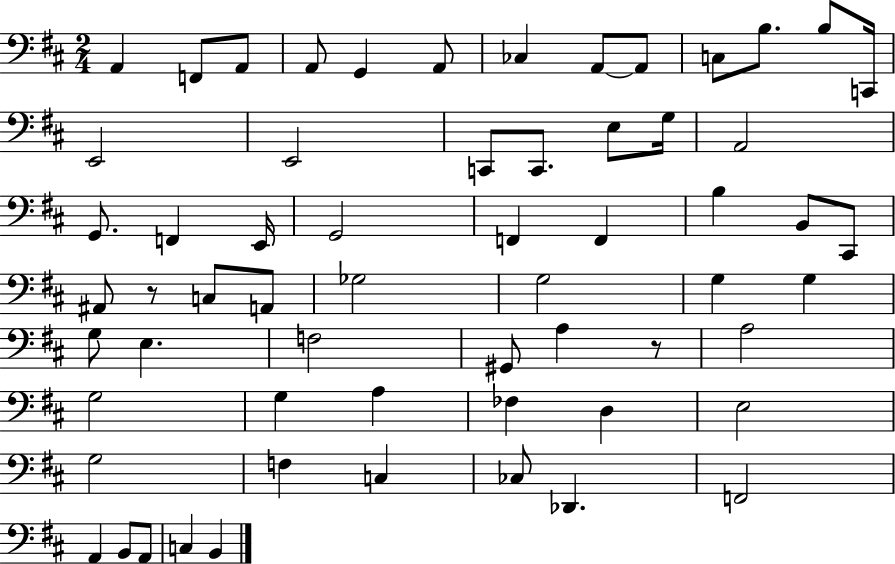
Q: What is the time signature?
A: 2/4